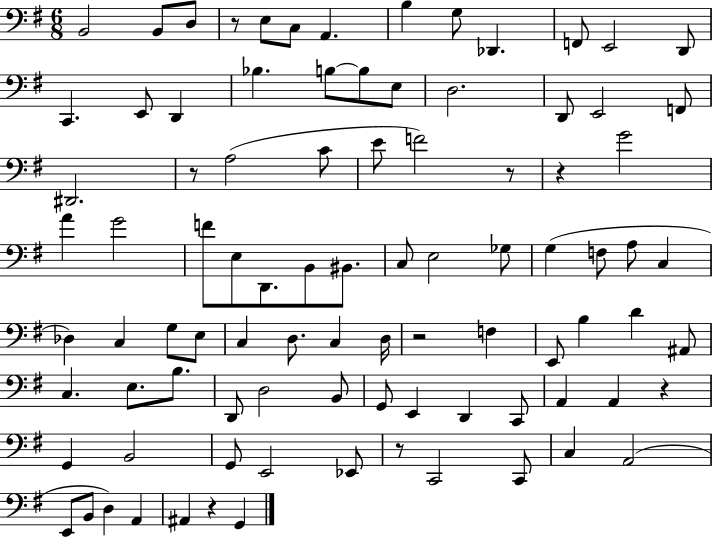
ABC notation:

X:1
T:
M:6/8
L:1/8
K:G clef=bass
B,,4 B,, D, | z E, C, A,,3 | B,2 G, _D,,3 | =F,, E,,4 D,, |
C,,3 E,, D,,2 | _B,3 =B,- =B, E, | D,6 | D,, E,,4 =F,, |
^D,,6 | z (A,4 C | E =F4) z | z2 G4 |
A2 G4 | =F E, D,,3/2 B,, ^B,,3/2 | C, E,4 _G, | (G,2 =F, A, C,2 |
_D,2) C,2 G, E, | C,2 D,3/2 C,2 D,/2 | z4 =F,2 | E,, B,2 D2 ^A,, |
C,3 E,3/2 B,3/2 | D,, D,4 B,, | G,, E,,2 D,,2 C,, | A,,2 A,,2 z2 |
G,,2 B,,4 | G,, E,,4 _E,, | z C,,4 C,, | C,2 (A,,4 |
E,, B,, D,2) A,,2 | ^A,,2 z2 G,,2 |]